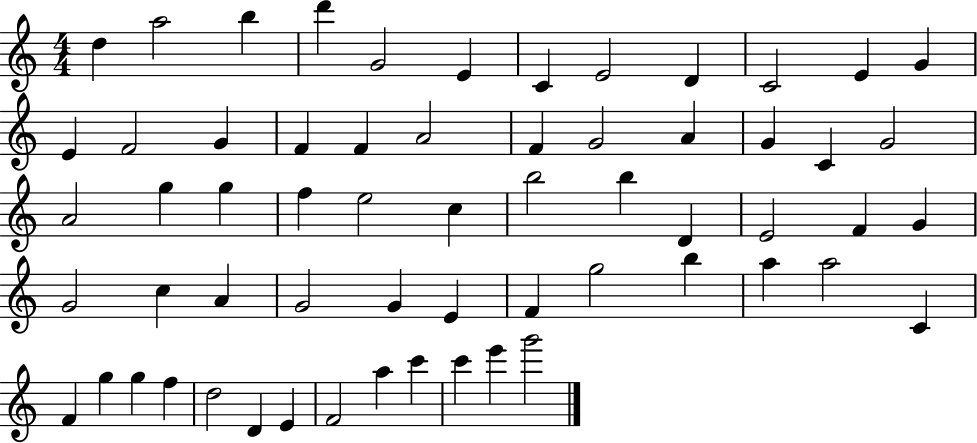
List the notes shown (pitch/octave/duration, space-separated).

D5/q A5/h B5/q D6/q G4/h E4/q C4/q E4/h D4/q C4/h E4/q G4/q E4/q F4/h G4/q F4/q F4/q A4/h F4/q G4/h A4/q G4/q C4/q G4/h A4/h G5/q G5/q F5/q E5/h C5/q B5/h B5/q D4/q E4/h F4/q G4/q G4/h C5/q A4/q G4/h G4/q E4/q F4/q G5/h B5/q A5/q A5/h C4/q F4/q G5/q G5/q F5/q D5/h D4/q E4/q F4/h A5/q C6/q C6/q E6/q G6/h